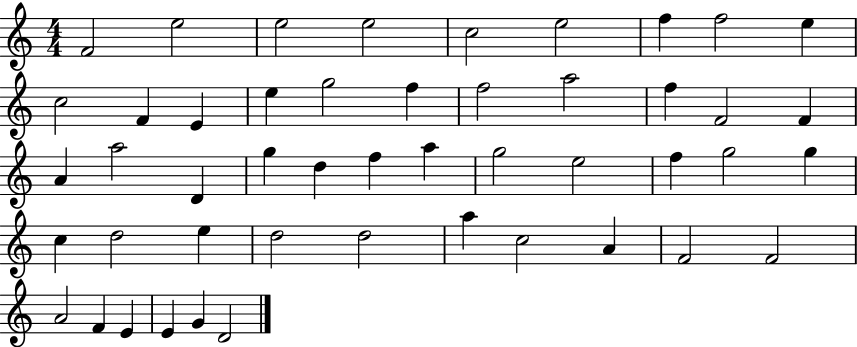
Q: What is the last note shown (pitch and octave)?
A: D4